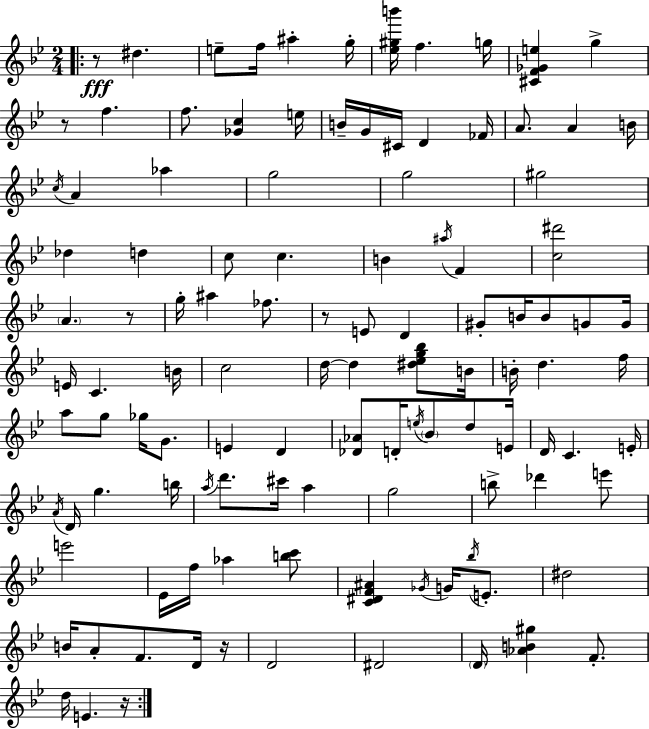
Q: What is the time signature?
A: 2/4